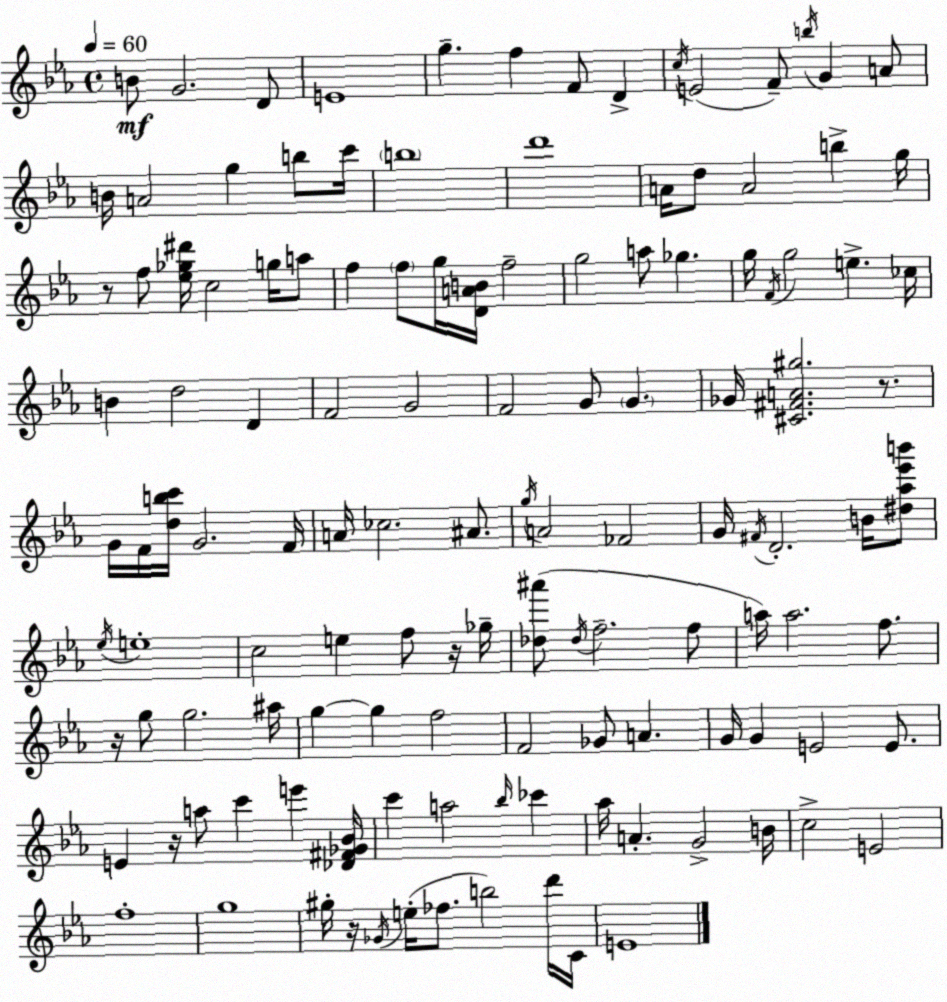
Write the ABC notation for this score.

X:1
T:
M:C
L:1/8
Q:1/4=60
K:Cm
!mf!=B G6 D | =E8 | !tenuto!g3 f2 F !accent!D2 | {/c/2} (=E4 !tenuto!F) {/=b/2} G2 =A |
=B/2 =A4 g2 =b c'/2 | =b8 | d'8 | =A/2 d =A4 !accent!=b2 g/2 |
z f [e_g^d']/2 c4 =g/2 =a | f2 f g/2 [D=A=B]/2 !tenuto!f4 | g4 =a _g3 | g/2 {/F/2} g4 !accent!=e3 _c/2 |
=B2 d4 D2 | F4 G4 | F4 G G3 | _G/2 [^C^F=A^g]6 z3/2 |
G/2 F/2 [d=bc']/2 G6 F/2 | =A/2 _c6 ^A3/2 | {/g/2} =A4 _F4 | G/2 {/^F/2} .D6 =B/2 [^dae'=b'] |
{/e/2} .=e8 | c4 =e2 f z/2 !tenuto!_g/2 | ([_d^a'] {/_d/2} !tenuto!f6 f | =a/2) =a6 f3/2 |
z/2 g g6 ^a/2 | g2- g2 f4 | F4 _G =A3 | G/2 G2 =E4 =E3/2 |
=E2 z/2 =a c'2 =e'2 [_D^F_GB]/2 | c'2 =a4 {b/2} _c'2 | a/2 .=A3 !accent!G4 =B/2 | !accent!c4 =E4 |
.f8 | g8 | .^g/2 z/2 {/_G/2} (.=e/2 _f3/2 =b4) d'/2 C/2 | =E8 |]